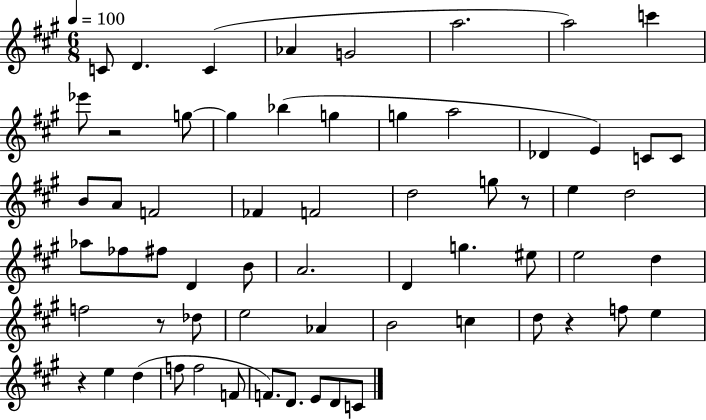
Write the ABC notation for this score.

X:1
T:
M:6/8
L:1/8
Q:1/4=100
K:A
=C D3 (=C2 | _A2 =G4 | a6 | a4) =c'2 |
_e' z4 =g- | =g2 (_b2 =g2 | =g2 a4 | _D2 E2) =C =C |
B A =F4 | _F2 =F4 | d4 =g z | e2 d4 |
_a _f ^f D2 B | A6 | D2 =g3 ^e | e4 d2 |
=f4 z _d | e4 _A2 | B4 =c2 | d z2 =f e2 |
z2 e2 (d2 | =f =f4 =F | =F3/2) D3/2 E D =C |]